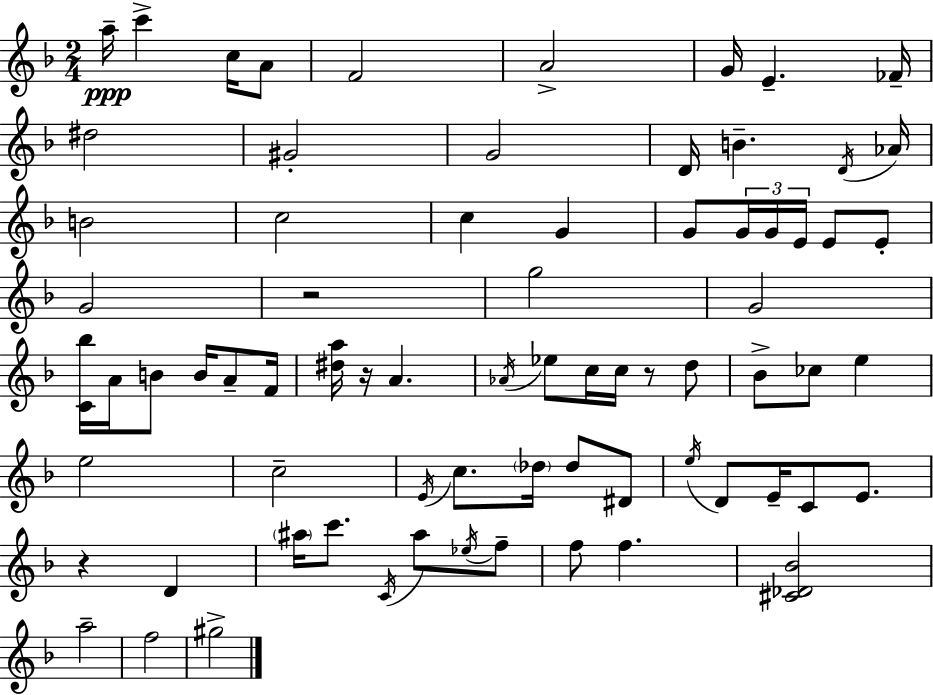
X:1
T:
M:2/4
L:1/8
K:F
!ppp!!tenuto!a/2 !accent!c'2 c/2 A | F4 | !accent!A4 | G/2 !tenuto!E3 !tenuto!_F/2 |
^d4 | .^G4 | G4 | D/2 !tenuto!=B3 {/D/2} _A/2 |
=B4 | c4 | c2 G2 | G (3G/2 G/2 E/2 E .E |
G4 | z4 | g4 | G4 |
[Cb]/2 A/2 =B =B/2 !tenuto!A F/2 | [^da]/2 z/2 A3 | {/_A/2} _e c/2 c/2 z d | !accent!B _c e2 |
e4 | !tenuto!c4 | {/E/2} c3/2 _d/2 _d ^D | {/e/2} D !tenuto!E/2 C E3/2 |
z2 D2 | ^a/2 c'3/2 {/C/2} ^a {/_e/2} !tenuto!f | f f3 | [^C_DB]4 |
!tenuto!a4 | f4 | !accent!^g4 |]